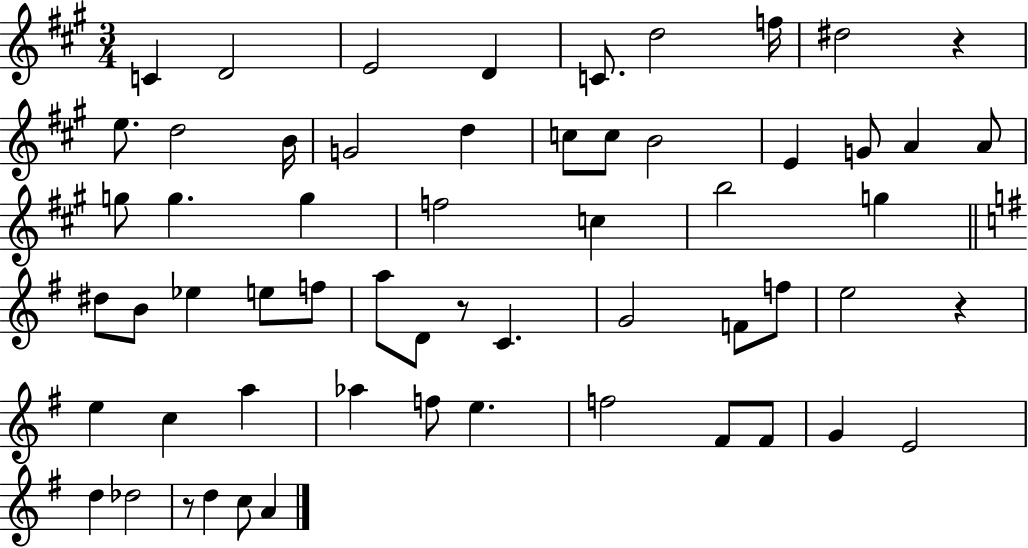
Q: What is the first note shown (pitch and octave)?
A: C4